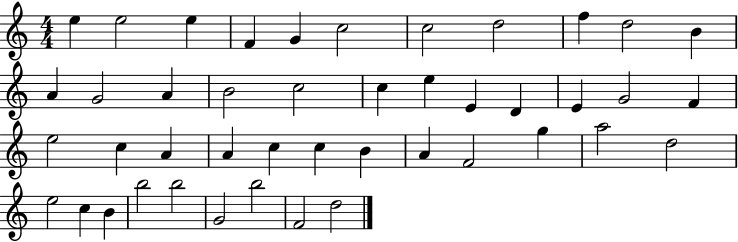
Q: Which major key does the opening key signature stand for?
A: C major